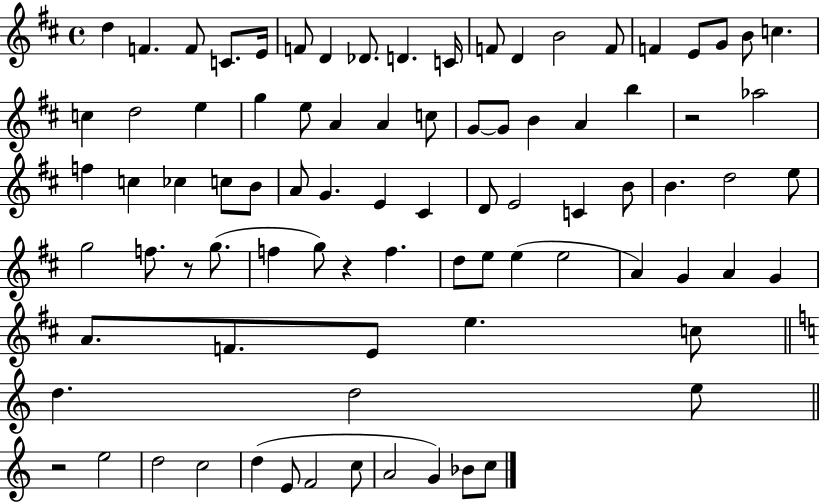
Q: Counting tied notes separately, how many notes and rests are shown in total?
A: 86